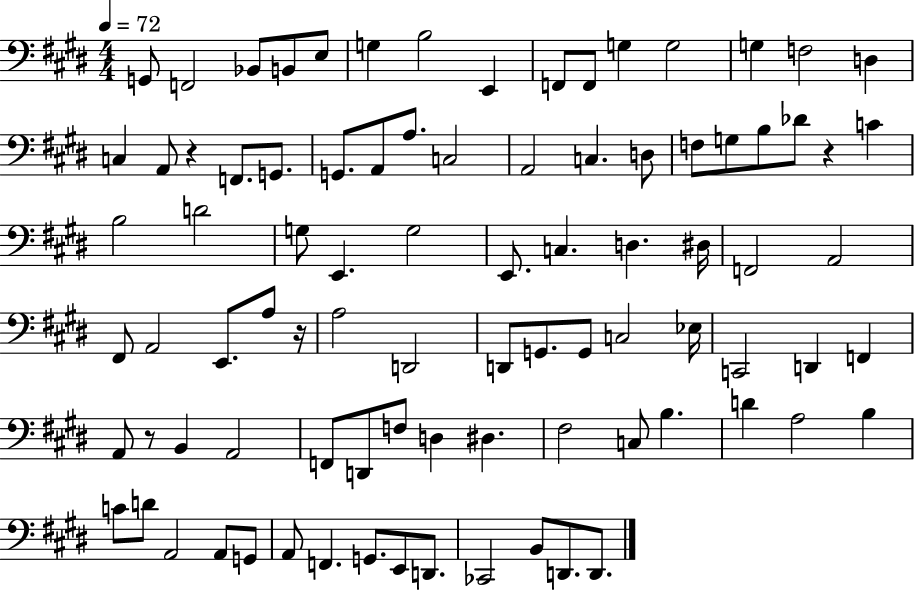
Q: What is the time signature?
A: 4/4